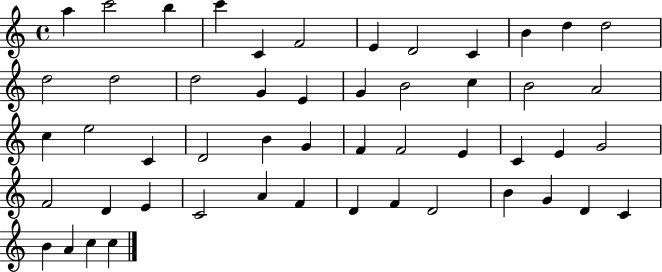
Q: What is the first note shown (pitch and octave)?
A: A5